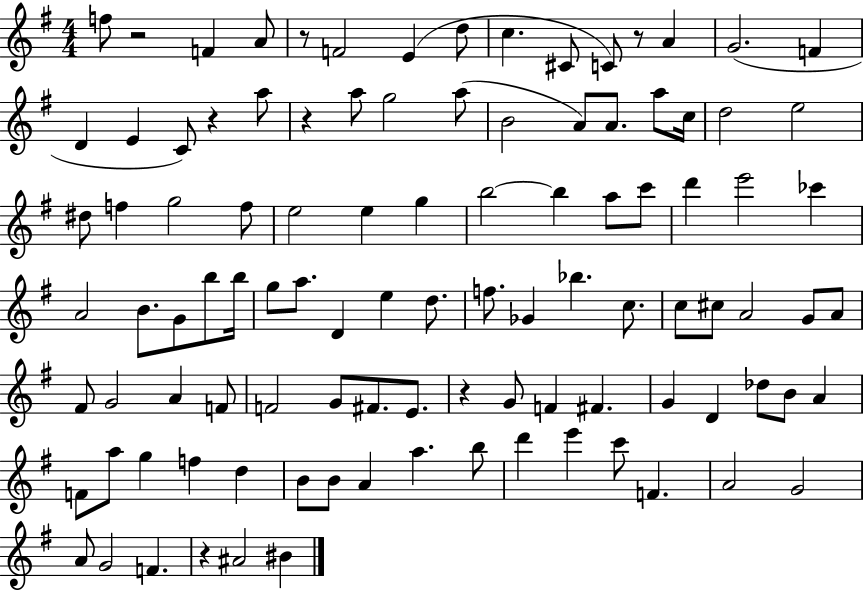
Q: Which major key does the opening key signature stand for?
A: G major